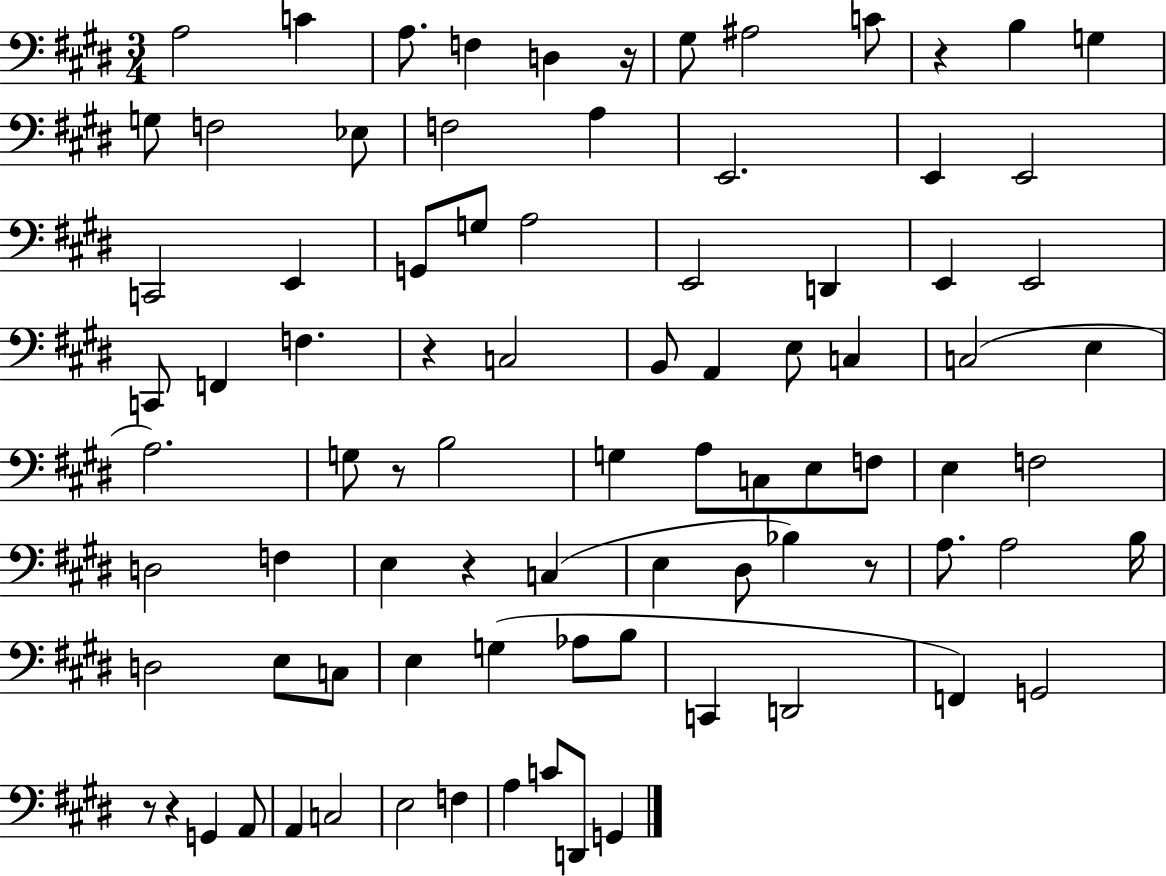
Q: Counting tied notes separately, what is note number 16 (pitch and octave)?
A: E2